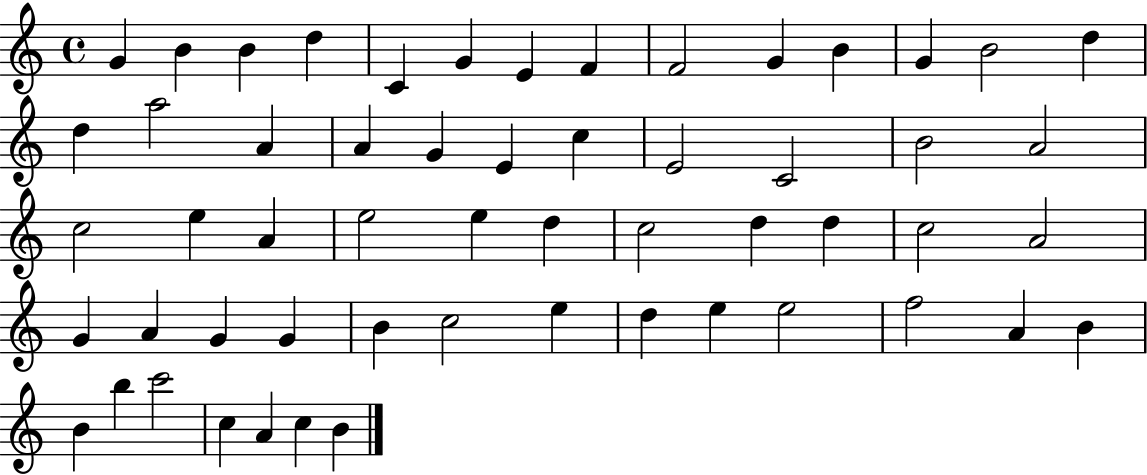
G4/q B4/q B4/q D5/q C4/q G4/q E4/q F4/q F4/h G4/q B4/q G4/q B4/h D5/q D5/q A5/h A4/q A4/q G4/q E4/q C5/q E4/h C4/h B4/h A4/h C5/h E5/q A4/q E5/h E5/q D5/q C5/h D5/q D5/q C5/h A4/h G4/q A4/q G4/q G4/q B4/q C5/h E5/q D5/q E5/q E5/h F5/h A4/q B4/q B4/q B5/q C6/h C5/q A4/q C5/q B4/q